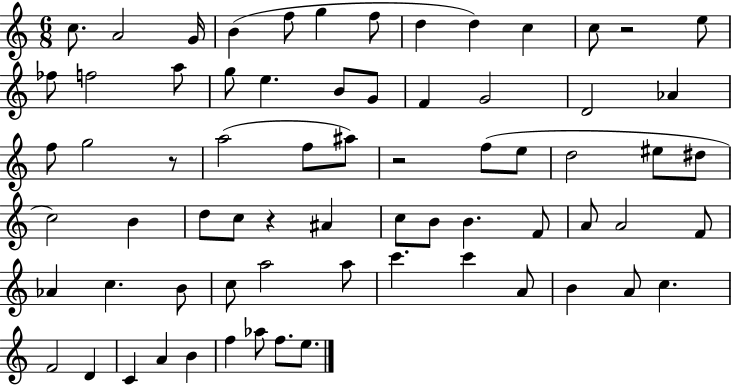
X:1
T:
M:6/8
L:1/8
K:C
c3/2 A4 G/2 | (B2 f g2 f | d2 d2) c2 | c z4 e |
_f =f4 a | g e3 B G | F2 G4 | D4 _A2 |
f g4 z | (a4 f ^a) | z4 (f e | d4 ^e ^d |
c4) B2 | d c z2 ^A2 | c B B3 F | A A4 F |
_A2 c3 B | c a4 a | c'3 c'2 A | B2 A c3 |
F4 D2 | C2 A2 B2 | f2 _a f3/2 e3/2 |]